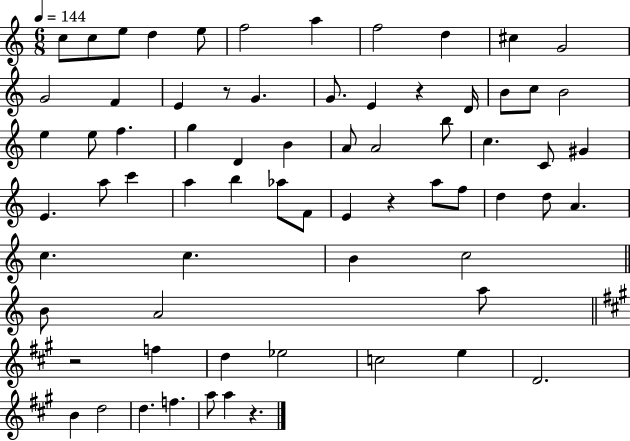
{
  \clef treble
  \numericTimeSignature
  \time 6/8
  \key c \major
  \tempo 4 = 144
  c''8 c''8 e''8 d''4 e''8 | f''2 a''4 | f''2 d''4 | cis''4 g'2 | \break g'2 f'4 | e'4 r8 g'4. | g'8. e'4 r4 d'16 | b'8 c''8 b'2 | \break e''4 e''8 f''4. | g''4 d'4 b'4 | a'8 a'2 b''8 | c''4. c'8 gis'4 | \break e'4. a''8 c'''4 | a''4 b''4 aes''8 f'8 | e'4 r4 a''8 f''8 | d''4 d''8 a'4. | \break c''4. c''4. | b'4 c''2 | \bar "||" \break \key c \major b'8 a'2 a''8 | \bar "||" \break \key a \major r2 f''4 | d''4 ees''2 | c''2 e''4 | d'2. | \break b'4 d''2 | d''4. f''4. | a''8 a''4 r4. | \bar "|."
}